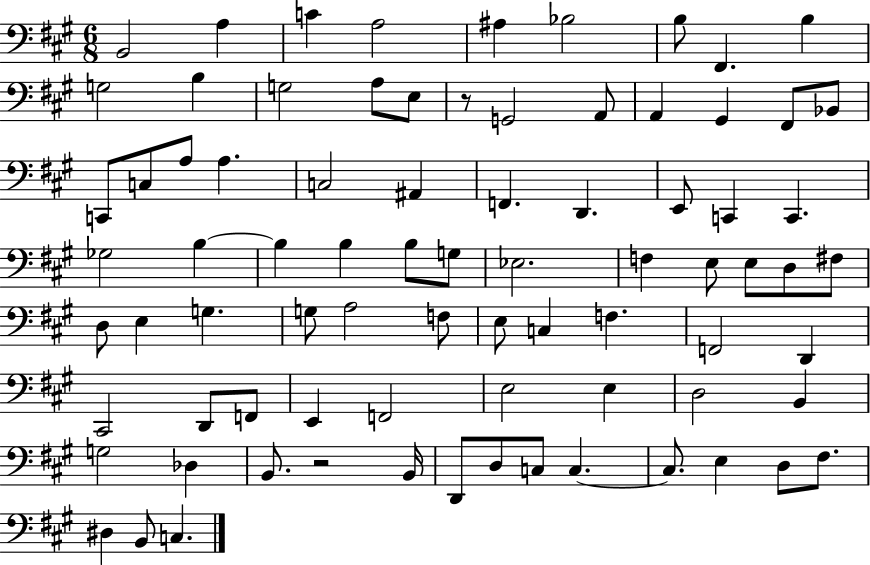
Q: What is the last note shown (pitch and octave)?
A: C3